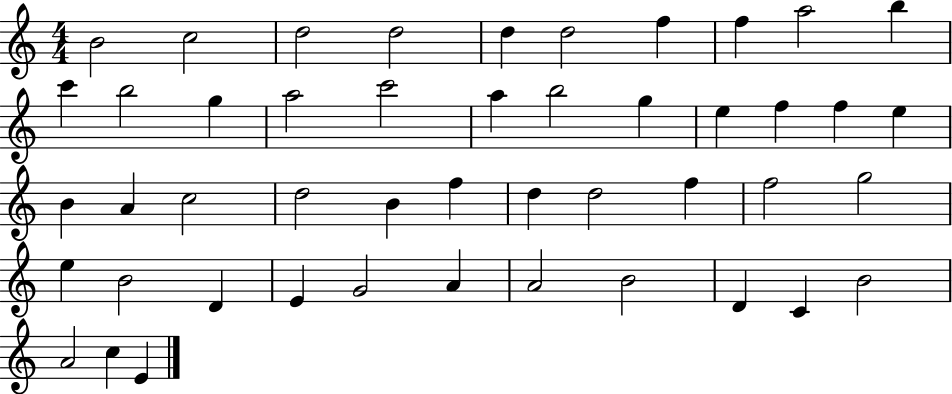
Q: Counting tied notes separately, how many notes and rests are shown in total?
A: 47